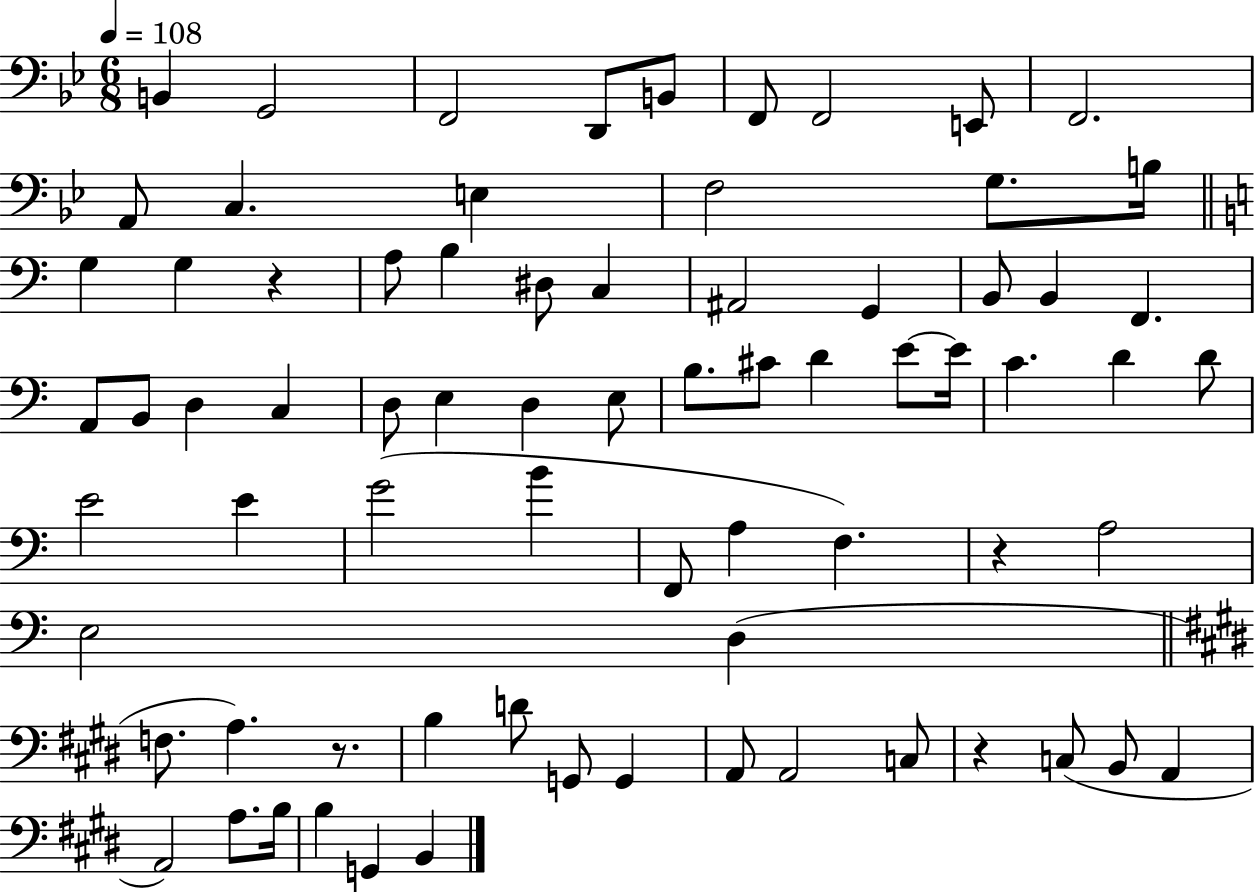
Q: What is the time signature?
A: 6/8